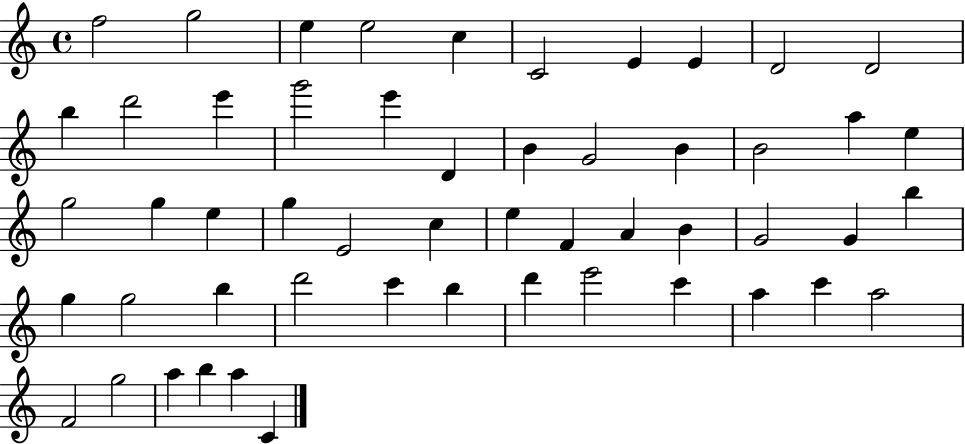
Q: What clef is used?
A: treble